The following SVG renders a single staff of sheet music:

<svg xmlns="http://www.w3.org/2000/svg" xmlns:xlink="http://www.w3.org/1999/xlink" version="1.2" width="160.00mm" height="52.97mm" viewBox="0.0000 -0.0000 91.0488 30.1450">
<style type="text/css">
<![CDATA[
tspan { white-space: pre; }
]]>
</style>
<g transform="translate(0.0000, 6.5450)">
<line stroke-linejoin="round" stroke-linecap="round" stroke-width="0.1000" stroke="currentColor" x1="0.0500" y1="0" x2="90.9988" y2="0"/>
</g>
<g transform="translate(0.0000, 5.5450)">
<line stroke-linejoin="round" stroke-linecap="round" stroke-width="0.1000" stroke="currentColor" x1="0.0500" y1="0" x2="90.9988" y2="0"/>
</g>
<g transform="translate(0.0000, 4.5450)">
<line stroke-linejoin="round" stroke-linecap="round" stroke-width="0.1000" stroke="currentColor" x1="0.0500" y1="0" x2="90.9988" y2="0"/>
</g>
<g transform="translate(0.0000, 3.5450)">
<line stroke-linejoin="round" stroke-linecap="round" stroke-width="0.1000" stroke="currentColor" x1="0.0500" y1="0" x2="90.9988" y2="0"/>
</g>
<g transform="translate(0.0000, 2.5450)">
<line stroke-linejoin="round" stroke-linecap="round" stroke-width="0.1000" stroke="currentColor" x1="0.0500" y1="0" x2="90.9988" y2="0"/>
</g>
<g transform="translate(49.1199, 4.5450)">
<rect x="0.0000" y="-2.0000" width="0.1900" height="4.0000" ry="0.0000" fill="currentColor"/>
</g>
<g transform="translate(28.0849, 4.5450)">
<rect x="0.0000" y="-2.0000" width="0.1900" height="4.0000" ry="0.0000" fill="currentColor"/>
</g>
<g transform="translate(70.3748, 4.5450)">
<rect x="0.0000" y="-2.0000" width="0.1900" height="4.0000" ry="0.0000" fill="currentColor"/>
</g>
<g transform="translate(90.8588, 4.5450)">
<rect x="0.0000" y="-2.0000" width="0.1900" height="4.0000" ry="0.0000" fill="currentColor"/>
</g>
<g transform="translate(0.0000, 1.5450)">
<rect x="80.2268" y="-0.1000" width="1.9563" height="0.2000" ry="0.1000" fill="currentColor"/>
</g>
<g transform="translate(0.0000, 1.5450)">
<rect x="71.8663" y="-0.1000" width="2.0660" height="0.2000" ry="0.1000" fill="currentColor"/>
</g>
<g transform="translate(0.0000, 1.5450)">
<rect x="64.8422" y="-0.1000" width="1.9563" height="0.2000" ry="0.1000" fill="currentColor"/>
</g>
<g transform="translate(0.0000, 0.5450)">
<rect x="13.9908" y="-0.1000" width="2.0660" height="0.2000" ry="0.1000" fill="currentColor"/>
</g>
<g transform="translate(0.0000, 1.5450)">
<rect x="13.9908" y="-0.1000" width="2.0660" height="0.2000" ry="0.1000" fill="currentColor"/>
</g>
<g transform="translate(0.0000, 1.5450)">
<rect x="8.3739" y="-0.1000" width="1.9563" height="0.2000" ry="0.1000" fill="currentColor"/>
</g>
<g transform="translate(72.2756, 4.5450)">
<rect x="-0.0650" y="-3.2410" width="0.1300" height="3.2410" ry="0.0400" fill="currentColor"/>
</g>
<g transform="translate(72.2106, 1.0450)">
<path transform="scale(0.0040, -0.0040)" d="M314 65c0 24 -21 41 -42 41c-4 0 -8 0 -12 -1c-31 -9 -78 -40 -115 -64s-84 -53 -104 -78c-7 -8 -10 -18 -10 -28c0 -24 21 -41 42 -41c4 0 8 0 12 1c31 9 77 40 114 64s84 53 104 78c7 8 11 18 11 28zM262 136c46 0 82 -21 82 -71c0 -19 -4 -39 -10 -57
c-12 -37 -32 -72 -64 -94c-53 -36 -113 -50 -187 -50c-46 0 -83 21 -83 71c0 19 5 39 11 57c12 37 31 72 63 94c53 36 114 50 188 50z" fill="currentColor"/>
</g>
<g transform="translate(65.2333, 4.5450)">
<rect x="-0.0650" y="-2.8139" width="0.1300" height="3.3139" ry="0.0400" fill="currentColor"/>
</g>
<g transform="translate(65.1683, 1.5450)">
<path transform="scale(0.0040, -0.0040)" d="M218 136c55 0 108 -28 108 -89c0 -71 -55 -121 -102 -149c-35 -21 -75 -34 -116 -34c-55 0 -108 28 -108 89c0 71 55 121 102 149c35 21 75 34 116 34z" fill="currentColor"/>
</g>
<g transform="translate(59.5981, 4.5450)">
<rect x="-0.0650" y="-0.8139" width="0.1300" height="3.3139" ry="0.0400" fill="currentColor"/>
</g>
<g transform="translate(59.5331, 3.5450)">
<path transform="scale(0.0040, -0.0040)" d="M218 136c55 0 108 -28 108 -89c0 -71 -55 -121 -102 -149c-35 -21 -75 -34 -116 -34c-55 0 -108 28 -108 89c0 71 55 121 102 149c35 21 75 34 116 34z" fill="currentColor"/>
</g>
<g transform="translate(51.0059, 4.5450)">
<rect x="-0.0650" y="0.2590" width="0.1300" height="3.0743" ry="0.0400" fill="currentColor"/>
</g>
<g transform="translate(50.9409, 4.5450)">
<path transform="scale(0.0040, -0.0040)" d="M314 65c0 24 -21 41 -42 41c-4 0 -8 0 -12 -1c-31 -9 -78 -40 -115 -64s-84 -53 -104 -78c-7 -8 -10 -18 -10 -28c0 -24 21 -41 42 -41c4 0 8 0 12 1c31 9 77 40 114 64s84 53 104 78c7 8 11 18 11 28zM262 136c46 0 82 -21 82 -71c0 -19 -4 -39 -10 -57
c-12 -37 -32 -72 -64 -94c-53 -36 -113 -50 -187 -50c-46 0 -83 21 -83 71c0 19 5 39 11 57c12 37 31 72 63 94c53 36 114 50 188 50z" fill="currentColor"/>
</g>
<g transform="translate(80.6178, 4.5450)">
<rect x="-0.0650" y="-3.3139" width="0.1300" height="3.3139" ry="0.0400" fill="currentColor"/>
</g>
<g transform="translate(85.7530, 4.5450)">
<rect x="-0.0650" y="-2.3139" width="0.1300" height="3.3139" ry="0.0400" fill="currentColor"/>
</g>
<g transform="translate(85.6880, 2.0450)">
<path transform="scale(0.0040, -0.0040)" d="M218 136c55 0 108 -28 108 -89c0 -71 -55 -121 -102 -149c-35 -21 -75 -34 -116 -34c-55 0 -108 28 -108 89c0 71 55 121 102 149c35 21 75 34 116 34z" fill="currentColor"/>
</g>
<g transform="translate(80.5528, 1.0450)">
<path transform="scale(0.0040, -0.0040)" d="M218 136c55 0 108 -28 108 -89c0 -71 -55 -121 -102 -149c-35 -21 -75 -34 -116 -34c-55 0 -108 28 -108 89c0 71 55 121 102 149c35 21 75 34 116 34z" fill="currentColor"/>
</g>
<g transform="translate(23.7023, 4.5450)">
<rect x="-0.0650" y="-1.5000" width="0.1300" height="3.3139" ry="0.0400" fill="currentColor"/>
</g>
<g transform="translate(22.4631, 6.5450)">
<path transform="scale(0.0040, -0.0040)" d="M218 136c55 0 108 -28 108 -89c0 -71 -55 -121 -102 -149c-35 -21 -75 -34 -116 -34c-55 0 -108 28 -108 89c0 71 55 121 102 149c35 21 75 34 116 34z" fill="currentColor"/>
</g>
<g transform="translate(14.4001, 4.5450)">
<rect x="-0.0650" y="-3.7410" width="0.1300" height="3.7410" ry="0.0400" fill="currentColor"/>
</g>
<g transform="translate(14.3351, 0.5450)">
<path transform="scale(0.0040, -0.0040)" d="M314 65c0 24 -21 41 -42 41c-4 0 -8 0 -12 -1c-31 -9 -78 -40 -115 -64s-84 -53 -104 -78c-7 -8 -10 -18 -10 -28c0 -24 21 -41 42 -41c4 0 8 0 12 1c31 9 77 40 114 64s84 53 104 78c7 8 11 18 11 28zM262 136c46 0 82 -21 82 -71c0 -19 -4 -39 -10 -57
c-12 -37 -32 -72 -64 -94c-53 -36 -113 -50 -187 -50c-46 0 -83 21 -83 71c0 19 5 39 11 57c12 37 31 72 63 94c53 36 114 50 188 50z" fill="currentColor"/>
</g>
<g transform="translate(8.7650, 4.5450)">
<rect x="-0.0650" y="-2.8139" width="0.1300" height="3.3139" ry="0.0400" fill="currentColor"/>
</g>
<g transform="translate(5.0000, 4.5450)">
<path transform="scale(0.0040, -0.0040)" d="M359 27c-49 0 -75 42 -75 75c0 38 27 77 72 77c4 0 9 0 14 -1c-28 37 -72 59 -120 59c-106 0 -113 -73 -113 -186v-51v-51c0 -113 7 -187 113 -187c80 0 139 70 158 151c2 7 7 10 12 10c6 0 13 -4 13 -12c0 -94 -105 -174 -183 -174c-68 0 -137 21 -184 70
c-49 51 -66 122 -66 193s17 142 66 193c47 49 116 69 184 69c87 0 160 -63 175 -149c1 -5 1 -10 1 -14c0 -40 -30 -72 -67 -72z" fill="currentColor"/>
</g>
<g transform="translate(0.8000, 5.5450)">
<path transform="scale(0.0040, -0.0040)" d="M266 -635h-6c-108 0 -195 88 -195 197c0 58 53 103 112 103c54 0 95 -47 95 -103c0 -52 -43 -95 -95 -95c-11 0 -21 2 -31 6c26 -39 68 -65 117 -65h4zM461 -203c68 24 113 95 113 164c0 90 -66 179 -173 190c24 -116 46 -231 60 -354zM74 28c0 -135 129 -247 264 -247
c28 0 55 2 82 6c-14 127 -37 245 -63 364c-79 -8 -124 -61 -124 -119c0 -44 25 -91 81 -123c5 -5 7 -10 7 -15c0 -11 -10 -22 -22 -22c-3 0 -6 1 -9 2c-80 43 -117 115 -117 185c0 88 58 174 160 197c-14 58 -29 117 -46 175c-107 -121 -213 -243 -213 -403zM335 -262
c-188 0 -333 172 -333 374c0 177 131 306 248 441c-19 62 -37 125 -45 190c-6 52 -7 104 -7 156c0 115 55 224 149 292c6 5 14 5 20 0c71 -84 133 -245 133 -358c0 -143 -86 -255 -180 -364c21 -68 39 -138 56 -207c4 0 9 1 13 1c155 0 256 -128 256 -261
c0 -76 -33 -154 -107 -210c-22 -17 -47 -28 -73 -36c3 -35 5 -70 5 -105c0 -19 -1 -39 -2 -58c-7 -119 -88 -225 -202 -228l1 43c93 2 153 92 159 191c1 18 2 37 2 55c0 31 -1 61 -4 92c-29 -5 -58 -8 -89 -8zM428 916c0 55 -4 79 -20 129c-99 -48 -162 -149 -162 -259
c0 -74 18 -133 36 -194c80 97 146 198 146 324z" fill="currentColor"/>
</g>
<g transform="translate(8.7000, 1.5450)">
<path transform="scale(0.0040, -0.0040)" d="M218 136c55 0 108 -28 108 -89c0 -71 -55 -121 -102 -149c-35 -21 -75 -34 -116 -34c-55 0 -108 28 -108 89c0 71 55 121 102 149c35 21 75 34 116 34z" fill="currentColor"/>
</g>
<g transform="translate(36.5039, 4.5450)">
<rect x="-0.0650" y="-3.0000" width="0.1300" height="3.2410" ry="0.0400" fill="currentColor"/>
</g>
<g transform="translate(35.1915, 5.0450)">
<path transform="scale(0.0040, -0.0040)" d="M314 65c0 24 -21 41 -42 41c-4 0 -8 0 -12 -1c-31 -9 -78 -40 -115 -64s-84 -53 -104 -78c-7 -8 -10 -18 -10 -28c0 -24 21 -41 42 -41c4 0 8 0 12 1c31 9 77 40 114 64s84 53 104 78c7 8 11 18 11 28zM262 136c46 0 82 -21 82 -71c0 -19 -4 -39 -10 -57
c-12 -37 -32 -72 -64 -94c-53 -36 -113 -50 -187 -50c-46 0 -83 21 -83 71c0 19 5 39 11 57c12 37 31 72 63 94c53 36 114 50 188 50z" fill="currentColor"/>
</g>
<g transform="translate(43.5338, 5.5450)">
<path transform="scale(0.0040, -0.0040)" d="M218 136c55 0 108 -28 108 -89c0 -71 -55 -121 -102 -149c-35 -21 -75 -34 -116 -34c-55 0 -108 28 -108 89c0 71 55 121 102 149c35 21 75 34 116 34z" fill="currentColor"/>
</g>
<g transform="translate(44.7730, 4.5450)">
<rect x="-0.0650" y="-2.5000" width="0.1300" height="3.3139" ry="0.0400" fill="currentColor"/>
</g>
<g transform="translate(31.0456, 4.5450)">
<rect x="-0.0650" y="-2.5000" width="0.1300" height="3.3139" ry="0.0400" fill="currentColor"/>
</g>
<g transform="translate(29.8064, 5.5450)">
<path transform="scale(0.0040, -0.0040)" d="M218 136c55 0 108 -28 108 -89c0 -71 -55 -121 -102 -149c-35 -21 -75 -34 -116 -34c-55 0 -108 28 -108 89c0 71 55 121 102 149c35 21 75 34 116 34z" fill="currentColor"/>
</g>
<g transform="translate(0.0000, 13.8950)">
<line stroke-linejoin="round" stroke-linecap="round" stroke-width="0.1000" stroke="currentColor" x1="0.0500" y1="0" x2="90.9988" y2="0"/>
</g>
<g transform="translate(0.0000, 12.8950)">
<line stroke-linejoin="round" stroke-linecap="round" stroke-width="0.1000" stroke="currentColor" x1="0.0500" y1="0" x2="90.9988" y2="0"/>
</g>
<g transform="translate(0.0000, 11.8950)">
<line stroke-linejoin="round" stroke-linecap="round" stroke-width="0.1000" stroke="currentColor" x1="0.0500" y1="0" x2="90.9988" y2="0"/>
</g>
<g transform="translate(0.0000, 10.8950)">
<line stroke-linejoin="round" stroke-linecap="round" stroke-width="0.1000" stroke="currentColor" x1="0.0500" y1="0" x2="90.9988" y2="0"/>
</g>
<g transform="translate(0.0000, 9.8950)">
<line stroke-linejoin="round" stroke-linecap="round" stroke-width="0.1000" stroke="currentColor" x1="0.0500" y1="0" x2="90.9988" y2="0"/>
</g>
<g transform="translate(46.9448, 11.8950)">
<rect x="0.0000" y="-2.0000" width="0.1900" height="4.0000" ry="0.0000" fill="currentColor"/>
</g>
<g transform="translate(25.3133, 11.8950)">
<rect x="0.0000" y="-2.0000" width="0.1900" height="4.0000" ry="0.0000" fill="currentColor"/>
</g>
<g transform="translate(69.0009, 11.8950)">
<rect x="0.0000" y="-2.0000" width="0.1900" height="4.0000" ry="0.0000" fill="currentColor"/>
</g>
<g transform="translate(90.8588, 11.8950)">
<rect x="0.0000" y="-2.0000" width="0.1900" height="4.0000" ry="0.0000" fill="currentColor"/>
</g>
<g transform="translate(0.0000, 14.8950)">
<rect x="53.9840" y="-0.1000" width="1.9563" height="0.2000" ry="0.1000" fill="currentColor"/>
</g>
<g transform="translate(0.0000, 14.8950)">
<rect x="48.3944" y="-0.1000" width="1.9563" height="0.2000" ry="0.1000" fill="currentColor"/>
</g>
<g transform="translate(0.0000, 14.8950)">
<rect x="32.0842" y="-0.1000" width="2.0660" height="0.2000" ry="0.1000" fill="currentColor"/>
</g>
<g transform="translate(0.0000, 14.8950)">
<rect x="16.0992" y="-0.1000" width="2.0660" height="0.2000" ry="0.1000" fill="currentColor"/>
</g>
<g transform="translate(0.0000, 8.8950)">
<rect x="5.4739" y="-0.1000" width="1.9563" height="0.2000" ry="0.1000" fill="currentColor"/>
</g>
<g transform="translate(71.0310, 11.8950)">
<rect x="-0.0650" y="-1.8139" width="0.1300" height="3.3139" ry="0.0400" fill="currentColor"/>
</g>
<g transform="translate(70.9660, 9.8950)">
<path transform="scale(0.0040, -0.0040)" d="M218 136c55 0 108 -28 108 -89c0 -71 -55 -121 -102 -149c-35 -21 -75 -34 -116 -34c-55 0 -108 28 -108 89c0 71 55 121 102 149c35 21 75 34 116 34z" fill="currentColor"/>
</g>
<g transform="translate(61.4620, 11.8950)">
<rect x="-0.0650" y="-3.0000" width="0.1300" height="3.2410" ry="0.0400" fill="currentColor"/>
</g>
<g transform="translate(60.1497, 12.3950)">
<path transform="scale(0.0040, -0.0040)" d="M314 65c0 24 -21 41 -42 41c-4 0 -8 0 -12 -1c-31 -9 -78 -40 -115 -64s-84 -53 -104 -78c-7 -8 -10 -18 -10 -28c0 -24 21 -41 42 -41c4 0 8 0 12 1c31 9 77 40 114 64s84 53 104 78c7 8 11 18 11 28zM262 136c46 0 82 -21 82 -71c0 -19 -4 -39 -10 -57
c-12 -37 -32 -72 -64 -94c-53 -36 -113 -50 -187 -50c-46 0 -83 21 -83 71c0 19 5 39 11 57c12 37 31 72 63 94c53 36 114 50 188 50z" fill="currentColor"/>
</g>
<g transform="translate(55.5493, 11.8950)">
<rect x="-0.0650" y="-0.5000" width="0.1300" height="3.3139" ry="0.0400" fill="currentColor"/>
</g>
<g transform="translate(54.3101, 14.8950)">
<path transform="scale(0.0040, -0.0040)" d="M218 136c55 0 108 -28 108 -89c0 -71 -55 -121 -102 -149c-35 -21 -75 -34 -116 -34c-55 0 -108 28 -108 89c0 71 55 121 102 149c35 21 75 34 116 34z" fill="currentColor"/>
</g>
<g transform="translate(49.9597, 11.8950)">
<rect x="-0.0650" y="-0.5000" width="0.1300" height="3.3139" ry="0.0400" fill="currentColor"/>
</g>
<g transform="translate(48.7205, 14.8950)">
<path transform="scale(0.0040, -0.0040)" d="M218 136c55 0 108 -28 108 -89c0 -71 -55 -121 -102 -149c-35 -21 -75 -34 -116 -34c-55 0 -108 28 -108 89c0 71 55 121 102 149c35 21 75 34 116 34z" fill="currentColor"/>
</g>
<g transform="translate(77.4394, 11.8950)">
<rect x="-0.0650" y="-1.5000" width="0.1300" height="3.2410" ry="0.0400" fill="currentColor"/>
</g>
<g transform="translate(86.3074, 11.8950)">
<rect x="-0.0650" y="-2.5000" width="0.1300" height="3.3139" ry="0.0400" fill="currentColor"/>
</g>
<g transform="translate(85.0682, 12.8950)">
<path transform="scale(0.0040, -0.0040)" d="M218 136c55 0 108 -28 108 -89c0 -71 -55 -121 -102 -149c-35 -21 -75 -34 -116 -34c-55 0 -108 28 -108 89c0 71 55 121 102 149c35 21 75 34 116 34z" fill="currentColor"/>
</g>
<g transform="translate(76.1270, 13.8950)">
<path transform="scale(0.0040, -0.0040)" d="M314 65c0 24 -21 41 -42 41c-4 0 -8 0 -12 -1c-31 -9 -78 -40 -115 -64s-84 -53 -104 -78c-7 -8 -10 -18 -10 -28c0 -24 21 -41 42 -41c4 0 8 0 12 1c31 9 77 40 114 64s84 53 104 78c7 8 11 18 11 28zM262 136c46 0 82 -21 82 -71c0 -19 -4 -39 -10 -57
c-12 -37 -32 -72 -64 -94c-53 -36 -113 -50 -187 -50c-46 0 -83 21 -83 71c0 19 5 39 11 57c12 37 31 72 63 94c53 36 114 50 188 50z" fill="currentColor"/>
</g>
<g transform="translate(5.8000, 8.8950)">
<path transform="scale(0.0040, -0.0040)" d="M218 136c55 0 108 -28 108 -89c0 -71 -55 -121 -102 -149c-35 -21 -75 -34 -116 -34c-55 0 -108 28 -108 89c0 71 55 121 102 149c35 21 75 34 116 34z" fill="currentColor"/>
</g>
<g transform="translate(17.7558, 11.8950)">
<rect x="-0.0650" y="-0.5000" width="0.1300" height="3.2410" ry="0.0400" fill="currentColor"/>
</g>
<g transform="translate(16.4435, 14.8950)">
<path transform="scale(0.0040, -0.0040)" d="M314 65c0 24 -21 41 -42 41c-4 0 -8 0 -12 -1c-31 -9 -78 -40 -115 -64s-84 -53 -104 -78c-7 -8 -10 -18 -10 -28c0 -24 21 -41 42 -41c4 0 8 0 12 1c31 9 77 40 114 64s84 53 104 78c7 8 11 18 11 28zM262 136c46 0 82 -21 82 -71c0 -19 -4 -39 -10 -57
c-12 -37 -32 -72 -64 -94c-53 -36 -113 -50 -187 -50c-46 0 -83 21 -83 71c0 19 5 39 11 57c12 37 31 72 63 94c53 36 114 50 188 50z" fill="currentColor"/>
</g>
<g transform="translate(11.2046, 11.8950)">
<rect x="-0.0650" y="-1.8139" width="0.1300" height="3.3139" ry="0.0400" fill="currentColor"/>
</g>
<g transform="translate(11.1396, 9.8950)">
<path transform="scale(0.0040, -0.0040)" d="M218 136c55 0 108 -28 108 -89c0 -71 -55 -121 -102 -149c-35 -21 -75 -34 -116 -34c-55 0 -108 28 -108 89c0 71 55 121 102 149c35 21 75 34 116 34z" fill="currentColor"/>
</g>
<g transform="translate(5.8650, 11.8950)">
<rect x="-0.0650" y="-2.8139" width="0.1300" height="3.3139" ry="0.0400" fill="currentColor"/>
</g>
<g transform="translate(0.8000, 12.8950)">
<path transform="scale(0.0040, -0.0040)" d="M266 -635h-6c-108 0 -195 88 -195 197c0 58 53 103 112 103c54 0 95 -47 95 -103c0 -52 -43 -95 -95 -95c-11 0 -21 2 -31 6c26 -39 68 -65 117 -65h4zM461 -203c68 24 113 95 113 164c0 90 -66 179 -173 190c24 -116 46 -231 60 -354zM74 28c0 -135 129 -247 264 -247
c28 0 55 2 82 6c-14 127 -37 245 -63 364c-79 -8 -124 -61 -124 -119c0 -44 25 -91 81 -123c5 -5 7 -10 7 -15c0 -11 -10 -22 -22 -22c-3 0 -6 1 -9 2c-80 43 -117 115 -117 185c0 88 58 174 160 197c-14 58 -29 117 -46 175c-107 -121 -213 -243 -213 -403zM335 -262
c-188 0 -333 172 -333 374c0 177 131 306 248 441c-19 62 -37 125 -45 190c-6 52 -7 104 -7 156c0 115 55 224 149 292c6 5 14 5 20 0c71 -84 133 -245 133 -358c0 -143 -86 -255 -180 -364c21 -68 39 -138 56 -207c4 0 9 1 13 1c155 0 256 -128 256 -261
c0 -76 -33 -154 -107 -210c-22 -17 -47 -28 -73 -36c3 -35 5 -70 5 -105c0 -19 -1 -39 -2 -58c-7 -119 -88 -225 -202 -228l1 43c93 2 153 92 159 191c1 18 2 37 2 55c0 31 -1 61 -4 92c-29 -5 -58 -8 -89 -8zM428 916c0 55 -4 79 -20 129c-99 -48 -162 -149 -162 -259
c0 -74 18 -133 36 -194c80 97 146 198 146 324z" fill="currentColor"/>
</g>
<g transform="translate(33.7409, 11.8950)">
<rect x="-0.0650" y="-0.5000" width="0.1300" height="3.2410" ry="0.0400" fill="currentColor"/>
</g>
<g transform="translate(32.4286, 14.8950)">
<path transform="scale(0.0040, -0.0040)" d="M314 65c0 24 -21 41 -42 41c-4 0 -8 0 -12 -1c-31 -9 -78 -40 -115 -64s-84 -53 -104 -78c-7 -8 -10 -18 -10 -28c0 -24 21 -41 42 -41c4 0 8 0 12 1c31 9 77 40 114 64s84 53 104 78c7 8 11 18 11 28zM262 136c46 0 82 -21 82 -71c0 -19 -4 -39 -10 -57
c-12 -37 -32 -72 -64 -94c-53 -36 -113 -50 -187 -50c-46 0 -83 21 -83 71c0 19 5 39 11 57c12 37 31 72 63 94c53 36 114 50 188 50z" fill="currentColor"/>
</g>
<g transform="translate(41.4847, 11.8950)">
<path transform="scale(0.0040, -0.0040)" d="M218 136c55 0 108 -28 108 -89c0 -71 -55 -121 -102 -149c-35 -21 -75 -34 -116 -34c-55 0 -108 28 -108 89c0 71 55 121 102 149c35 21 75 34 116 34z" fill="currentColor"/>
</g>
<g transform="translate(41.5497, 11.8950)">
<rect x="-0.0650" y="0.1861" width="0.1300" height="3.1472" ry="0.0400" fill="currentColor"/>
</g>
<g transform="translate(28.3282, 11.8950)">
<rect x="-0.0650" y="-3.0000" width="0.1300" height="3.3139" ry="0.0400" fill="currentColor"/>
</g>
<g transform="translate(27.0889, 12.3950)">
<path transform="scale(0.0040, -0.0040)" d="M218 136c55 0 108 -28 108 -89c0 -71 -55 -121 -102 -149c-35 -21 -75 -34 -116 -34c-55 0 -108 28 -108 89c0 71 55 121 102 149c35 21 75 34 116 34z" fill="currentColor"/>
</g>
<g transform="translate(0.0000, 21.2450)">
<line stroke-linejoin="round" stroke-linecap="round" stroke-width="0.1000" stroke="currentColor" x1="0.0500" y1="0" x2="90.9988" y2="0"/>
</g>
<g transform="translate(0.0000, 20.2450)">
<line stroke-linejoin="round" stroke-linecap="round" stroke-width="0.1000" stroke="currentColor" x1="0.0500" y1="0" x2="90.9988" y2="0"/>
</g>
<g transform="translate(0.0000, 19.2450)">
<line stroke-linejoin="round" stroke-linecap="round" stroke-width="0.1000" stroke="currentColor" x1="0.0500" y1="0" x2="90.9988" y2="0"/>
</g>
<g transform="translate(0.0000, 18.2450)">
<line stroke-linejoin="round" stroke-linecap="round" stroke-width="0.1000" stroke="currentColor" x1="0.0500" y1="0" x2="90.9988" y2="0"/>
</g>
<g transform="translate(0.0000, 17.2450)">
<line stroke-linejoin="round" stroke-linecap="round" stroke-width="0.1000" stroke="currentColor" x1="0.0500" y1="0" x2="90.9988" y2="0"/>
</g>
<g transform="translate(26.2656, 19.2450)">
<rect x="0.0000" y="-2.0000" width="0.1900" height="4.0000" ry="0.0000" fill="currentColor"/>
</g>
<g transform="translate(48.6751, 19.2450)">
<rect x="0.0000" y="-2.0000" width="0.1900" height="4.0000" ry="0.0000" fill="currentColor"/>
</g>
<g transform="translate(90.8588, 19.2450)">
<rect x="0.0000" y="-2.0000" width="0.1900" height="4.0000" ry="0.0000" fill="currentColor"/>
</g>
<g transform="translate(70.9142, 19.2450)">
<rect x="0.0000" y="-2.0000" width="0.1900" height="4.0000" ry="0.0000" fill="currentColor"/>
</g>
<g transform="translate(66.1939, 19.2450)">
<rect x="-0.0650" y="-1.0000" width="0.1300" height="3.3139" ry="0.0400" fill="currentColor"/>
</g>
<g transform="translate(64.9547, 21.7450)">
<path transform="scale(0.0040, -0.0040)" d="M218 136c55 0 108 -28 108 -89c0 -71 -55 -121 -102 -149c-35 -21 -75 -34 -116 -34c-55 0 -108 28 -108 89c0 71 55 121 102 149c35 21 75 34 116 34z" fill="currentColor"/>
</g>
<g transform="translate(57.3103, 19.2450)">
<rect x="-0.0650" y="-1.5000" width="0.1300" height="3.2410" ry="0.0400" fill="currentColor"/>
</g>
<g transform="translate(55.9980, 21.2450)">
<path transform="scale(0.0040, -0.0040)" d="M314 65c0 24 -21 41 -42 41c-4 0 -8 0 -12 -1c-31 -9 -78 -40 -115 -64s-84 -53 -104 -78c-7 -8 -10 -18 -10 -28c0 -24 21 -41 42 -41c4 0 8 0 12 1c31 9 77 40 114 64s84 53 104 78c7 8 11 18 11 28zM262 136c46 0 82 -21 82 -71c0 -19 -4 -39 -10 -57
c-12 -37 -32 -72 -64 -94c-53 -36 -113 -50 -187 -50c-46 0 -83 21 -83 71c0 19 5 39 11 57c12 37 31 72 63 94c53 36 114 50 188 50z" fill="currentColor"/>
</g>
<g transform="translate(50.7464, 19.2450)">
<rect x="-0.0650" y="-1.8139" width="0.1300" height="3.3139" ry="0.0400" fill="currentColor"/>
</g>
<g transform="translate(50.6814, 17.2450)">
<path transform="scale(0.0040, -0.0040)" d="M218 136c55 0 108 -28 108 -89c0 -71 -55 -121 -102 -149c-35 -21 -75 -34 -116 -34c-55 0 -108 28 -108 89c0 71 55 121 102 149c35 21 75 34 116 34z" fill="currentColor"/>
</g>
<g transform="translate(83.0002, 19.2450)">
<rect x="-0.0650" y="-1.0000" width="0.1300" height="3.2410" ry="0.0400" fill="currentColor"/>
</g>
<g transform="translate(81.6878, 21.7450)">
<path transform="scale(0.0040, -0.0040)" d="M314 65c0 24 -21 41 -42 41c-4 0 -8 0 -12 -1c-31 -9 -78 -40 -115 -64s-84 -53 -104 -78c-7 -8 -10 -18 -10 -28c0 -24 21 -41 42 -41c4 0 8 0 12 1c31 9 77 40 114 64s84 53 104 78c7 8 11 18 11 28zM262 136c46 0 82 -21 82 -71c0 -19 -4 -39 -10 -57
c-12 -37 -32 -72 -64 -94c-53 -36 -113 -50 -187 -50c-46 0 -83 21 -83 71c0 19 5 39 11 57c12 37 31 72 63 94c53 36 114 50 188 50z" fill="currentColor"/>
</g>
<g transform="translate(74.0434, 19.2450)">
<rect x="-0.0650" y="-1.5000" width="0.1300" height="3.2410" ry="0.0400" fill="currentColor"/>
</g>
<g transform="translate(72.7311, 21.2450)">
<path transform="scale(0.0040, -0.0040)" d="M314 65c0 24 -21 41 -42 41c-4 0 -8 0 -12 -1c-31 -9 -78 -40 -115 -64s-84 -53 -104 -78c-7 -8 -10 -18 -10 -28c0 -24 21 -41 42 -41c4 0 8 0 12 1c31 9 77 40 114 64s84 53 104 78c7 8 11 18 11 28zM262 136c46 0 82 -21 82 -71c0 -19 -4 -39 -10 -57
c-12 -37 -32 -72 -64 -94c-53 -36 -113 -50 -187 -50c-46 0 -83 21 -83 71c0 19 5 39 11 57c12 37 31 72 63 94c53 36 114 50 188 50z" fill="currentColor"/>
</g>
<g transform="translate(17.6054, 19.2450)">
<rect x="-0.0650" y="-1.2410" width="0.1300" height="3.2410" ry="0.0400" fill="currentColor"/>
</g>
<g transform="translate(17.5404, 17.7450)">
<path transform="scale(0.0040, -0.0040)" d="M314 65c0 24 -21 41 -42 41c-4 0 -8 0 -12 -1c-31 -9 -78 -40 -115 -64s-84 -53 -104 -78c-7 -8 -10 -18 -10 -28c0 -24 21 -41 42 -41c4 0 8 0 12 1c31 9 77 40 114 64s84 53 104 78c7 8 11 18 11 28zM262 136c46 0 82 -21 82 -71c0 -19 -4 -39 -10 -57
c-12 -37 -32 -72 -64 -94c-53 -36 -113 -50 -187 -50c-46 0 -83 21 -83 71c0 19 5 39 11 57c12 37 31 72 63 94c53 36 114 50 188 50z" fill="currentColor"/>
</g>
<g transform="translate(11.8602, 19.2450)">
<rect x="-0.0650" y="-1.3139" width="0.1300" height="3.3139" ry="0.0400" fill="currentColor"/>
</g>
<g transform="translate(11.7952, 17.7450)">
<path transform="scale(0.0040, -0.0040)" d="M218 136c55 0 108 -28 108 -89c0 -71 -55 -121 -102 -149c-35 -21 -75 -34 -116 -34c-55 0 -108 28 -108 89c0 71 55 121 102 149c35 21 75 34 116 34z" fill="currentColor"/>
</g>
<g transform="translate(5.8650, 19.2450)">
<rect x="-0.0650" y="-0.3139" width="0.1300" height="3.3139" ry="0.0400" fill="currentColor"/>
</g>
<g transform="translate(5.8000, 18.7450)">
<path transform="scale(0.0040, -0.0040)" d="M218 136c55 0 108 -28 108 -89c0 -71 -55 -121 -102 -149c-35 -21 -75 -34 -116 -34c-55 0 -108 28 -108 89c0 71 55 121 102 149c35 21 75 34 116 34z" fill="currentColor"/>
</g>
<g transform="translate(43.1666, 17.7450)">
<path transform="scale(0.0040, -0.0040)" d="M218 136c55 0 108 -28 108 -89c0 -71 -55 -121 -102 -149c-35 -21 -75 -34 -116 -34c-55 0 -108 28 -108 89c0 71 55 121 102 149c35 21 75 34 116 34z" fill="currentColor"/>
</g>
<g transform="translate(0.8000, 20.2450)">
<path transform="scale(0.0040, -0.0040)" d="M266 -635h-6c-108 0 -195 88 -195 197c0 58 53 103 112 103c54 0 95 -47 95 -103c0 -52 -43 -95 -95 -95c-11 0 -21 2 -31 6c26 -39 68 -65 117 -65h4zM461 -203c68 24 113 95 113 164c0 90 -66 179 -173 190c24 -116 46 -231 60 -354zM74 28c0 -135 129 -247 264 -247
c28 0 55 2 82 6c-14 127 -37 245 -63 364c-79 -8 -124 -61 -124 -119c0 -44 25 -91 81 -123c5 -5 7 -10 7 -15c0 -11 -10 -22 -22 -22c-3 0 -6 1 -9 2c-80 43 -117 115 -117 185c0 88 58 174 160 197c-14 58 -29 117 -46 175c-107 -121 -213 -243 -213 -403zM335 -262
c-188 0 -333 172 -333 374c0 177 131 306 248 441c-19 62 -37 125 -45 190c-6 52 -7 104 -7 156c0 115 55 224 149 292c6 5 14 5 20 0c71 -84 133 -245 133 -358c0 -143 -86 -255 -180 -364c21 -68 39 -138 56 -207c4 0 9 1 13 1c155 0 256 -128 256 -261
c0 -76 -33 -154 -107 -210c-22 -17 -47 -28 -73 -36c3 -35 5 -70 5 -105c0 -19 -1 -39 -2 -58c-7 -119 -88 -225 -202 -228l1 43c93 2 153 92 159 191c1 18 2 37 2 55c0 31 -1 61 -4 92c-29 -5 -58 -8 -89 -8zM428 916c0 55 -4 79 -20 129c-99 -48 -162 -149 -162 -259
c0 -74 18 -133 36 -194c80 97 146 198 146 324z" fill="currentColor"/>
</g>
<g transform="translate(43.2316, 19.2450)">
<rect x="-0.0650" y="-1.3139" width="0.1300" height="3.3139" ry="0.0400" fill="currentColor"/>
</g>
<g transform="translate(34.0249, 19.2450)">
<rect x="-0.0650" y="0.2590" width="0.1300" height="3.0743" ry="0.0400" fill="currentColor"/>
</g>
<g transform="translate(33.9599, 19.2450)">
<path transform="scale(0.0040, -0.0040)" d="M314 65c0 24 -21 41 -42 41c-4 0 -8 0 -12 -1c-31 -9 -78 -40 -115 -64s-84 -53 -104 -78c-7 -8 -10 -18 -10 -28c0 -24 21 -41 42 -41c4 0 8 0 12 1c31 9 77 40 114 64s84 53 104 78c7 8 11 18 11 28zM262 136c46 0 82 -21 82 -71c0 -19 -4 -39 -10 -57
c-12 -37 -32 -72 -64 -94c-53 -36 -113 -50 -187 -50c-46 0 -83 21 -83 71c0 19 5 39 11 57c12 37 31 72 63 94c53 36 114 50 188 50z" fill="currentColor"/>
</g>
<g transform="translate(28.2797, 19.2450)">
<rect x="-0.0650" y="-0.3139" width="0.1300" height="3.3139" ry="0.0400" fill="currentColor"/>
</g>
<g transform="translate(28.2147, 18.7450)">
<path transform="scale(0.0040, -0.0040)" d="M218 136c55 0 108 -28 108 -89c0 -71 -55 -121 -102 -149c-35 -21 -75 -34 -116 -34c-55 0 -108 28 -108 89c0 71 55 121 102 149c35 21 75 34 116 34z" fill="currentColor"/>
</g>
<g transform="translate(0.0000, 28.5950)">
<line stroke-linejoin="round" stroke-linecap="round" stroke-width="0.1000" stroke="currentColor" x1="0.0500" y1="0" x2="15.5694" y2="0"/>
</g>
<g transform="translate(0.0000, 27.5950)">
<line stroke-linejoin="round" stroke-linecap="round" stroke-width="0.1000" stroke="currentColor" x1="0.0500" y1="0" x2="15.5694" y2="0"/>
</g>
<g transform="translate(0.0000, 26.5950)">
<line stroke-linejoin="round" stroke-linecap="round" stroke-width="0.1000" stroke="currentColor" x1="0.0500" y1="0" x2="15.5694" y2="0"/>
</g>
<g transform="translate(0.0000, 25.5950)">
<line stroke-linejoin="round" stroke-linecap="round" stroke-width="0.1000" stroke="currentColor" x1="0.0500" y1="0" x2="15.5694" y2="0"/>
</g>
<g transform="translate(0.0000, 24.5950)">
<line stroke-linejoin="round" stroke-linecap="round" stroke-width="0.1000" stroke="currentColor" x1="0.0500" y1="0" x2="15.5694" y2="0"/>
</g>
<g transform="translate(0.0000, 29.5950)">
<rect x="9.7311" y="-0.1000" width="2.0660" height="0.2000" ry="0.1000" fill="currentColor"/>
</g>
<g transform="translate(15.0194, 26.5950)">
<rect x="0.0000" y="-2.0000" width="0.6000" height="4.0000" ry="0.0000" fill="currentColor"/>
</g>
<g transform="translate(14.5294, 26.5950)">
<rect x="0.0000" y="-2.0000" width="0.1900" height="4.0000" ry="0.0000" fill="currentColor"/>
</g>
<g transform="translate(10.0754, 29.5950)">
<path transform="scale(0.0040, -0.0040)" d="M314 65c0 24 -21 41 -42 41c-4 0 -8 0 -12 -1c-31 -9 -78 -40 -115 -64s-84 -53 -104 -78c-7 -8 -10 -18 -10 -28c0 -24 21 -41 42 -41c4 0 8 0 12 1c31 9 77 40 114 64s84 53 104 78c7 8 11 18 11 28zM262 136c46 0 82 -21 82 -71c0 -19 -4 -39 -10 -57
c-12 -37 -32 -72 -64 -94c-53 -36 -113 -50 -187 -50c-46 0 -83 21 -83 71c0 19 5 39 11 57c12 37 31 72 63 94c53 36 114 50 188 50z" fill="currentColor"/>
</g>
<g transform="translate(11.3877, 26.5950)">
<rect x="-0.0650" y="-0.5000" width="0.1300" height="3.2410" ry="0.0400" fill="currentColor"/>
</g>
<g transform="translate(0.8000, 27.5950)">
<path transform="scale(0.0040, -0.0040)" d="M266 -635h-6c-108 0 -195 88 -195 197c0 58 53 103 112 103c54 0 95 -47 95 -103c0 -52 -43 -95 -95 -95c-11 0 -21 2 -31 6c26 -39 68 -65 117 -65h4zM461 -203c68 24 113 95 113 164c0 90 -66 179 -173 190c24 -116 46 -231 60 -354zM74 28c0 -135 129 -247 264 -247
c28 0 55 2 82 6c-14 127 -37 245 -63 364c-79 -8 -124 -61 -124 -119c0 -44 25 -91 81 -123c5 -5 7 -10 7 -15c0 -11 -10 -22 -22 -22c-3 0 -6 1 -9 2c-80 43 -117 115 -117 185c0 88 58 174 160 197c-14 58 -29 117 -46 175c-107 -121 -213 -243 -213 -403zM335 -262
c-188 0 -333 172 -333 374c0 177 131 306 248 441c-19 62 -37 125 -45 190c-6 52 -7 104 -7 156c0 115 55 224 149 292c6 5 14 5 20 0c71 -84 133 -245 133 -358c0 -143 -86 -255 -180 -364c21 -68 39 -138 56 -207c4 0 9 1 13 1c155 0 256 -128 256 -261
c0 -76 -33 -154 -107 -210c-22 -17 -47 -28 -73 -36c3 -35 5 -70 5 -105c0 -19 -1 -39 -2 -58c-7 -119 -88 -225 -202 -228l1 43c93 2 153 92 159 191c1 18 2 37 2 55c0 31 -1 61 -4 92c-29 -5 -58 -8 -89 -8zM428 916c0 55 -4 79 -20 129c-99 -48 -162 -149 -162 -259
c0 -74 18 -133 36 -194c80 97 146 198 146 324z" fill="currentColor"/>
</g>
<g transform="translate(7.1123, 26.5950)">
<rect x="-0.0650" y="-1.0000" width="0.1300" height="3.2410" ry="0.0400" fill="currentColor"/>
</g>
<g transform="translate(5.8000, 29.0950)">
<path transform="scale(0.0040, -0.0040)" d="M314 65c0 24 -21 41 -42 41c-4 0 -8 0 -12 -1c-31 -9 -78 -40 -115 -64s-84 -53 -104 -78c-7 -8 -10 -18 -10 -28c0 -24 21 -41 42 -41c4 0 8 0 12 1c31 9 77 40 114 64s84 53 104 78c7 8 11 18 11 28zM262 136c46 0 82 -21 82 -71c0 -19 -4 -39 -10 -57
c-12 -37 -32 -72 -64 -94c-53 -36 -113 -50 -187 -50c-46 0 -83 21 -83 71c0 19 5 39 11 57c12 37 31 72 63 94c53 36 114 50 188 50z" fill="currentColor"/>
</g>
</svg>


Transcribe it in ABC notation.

X:1
T:
M:C
L:1/8
K:C
a2 c'4 E2 | G2 A4 G2 | B4 d2 a2 | b4 b2 g2 |
a2 f2 C4 | A2 C4 B2 | C2 C2 A4 | f2 E4 G2 |
c2 e2 e4 | c2 B4 e2 | f2 E4 D2 | E4 D4 |
D4 C4 |]